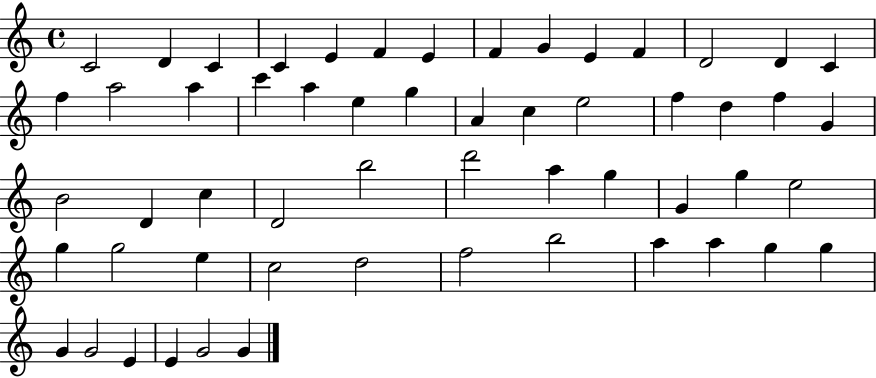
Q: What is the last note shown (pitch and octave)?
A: G4